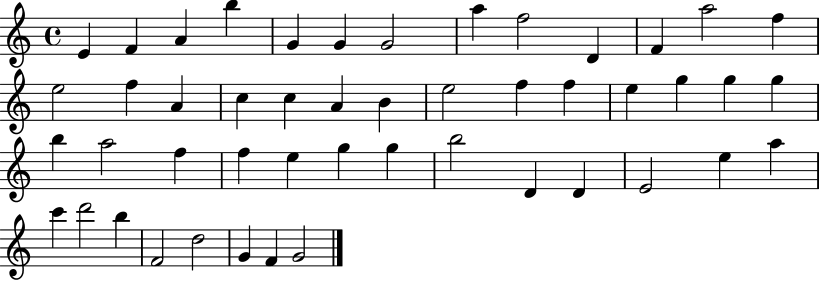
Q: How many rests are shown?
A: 0